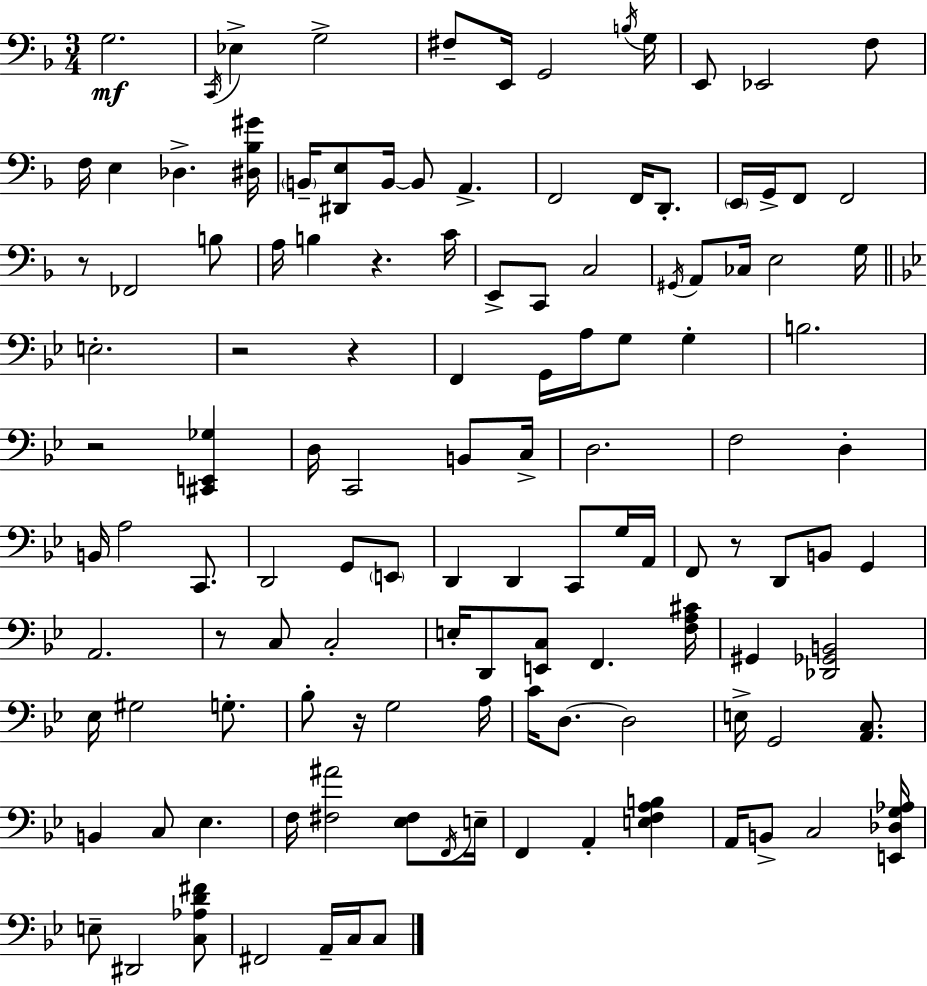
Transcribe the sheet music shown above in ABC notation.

X:1
T:
M:3/4
L:1/8
K:F clef=bass
!mf!G,6 | {/C,,/2} !accent!_E,2 !accent!G,4 | !tenuto!^F, E,,/2 G,,4 {/=B,/2} G,/2 | E,, _E,,4 F, |
F,/2 E,2 !accent!_D,3 [^D,B,^G]/2 | !tenuto!=B,,/2 [^D,,E,] =B,,/2- =B,, !accent!A,,3 | F,,4 F,,/2 .D,,3/2 | E,,/2 !accent!G,,/2 F,, F,,4 |
z _F,,4 =B, | A,/2 =B,2 z3 C/2 | !accent!E,, C,, C,4 | {/^G,,/2} A,, _C,/2 E,4 =G,/2 ||
K:Bb clef=bass
.=E,6 | z4 z2 | F,,2 G,,/2 A,/2 G, .G,2 | =B,6 |
z4 [^C,,=E,,_G,]2 | D,/2 C,,4 =B,, !accent!C,/2 | D,6 | F,4 .D,2 |
=B,,/2 A,4 C,,3/2 | D,,4 G,, =E,, | D,,2 D,,2 C,, G,/2 A,,/2 | F,, z D,, =B,, G,,2 |
A,,6 | z C, .C,4 | .=E,/2 D,, [=E,,C,] F,,3 [F,A,^C]/2 | ^G,,2 [_D,,_G,,=B,,]4 |
E,/2 ^G,4 .=G,3/2 | .B, z/2 G,4 A,/2 | C/2 D,3/2- D,4 | !accent!=E,/2 G,,4 [A,,C,]3/2 |
=B,,2 C, E,3 | F,/2 [^F,^A]4 [E,^F,] {/=F,,/2} !tenuto!=E,/2 | F,,2 .A,,2 [=E,F,A,=B,]2 | A,,/2 !accent!=B,, C,4 [=E,,_D,G,_A,]/2 |
!tenuto!=E, ^D,,4 [C,_A,=D^F] | ^F,,4 !tenuto!A,,/2 C,/2 C, |]